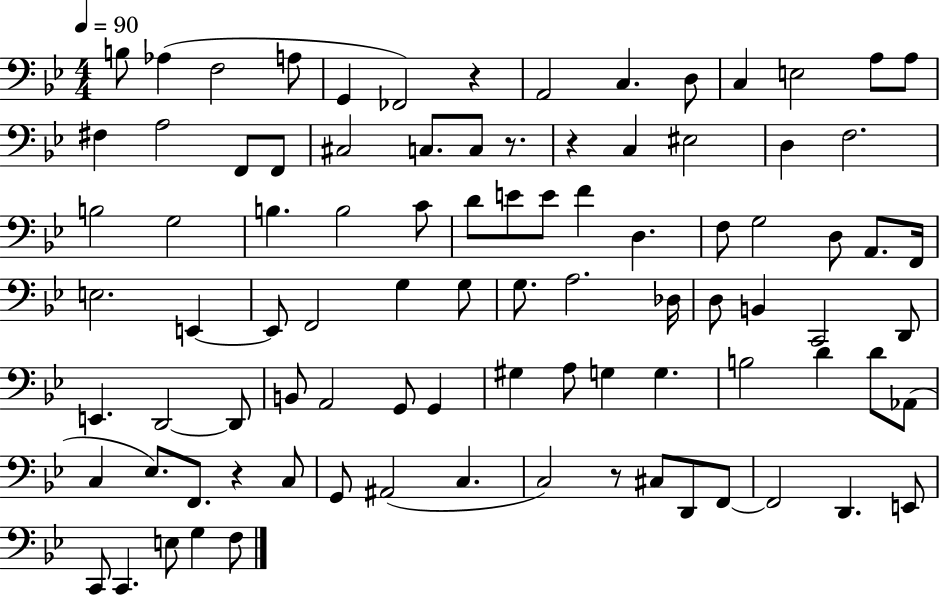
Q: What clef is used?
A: bass